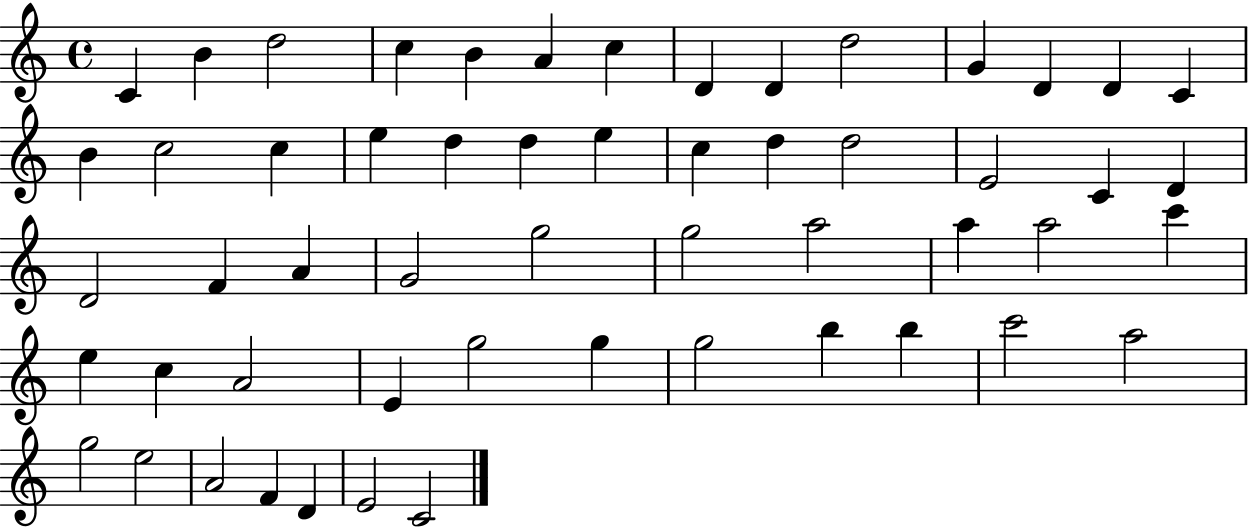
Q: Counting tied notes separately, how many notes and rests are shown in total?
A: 55